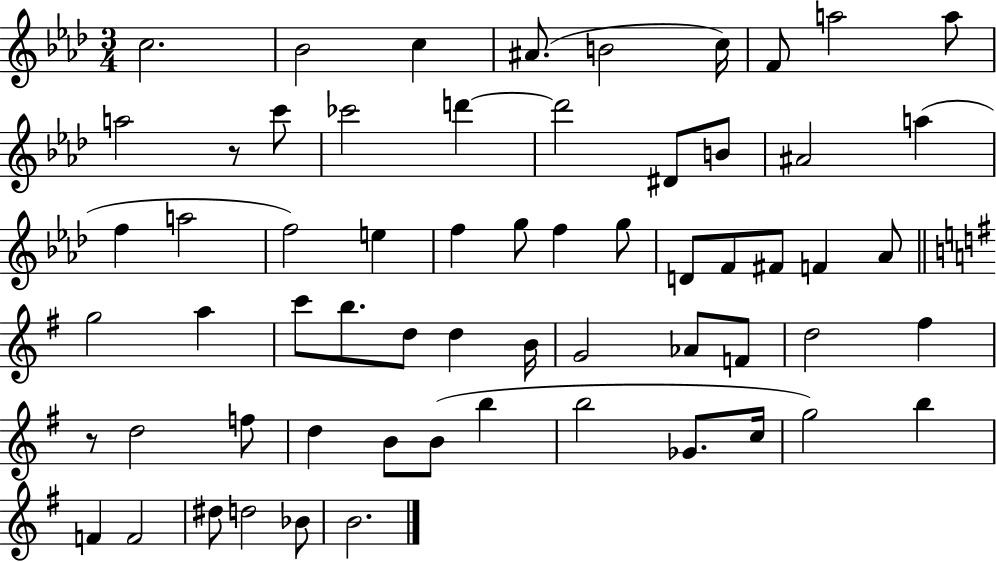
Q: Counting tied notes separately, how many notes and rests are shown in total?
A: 62